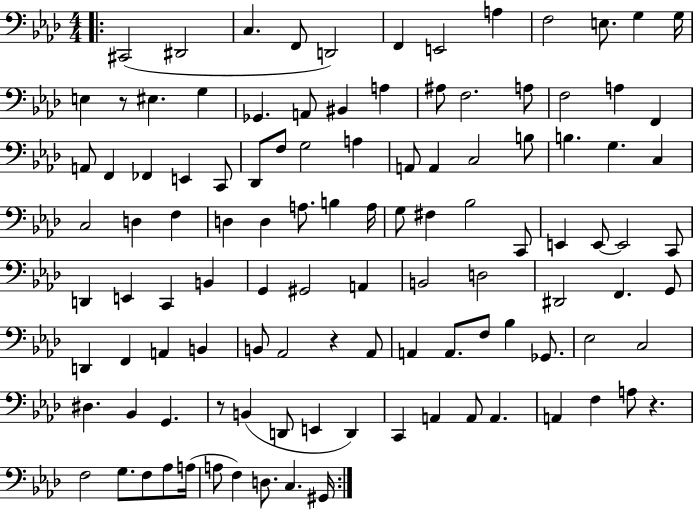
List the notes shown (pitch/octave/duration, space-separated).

C#2/h D#2/h C3/q. F2/e D2/h F2/q E2/h A3/q F3/h E3/e. G3/q G3/s E3/q R/e E#3/q. G3/q Gb2/q. A2/e B#2/q A3/q A#3/e F3/h. A3/e F3/h A3/q F2/q A2/e F2/q Fb2/q E2/q C2/e Db2/e F3/e G3/h A3/q A2/e A2/q C3/h B3/e B3/q. G3/q. C3/q C3/h D3/q F3/q D3/q D3/q A3/e. B3/q A3/s G3/e F#3/q Bb3/h C2/e E2/q E2/e E2/h C2/e D2/q E2/q C2/q B2/q G2/q G#2/h A2/q B2/h D3/h D#2/h F2/q. G2/e D2/q F2/q A2/q B2/q B2/e Ab2/h R/q Ab2/e A2/q A2/e. F3/e Bb3/q Gb2/e. Eb3/h C3/h D#3/q. Bb2/q G2/q. R/e B2/q D2/e E2/q D2/q C2/q A2/q A2/e A2/q. A2/q F3/q A3/e R/q. F3/h G3/e. F3/e Ab3/e A3/s A3/e F3/q D3/e. C3/q. G#2/s